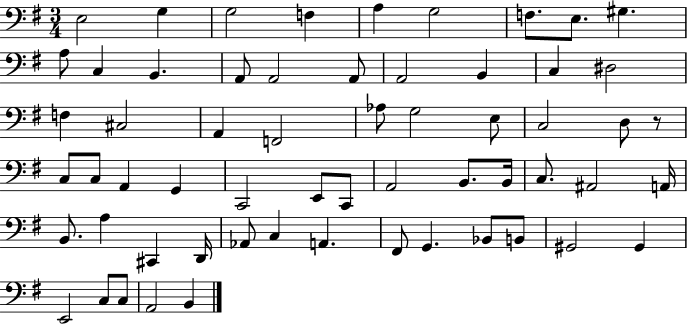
E3/h G3/q G3/h F3/q A3/q G3/h F3/e. E3/e. G#3/q. A3/e C3/q B2/q. A2/e A2/h A2/e A2/h B2/q C3/q D#3/h F3/q C#3/h A2/q F2/h Ab3/e G3/h E3/e C3/h D3/e R/e C3/e C3/e A2/q G2/q C2/h E2/e C2/e A2/h B2/e. B2/s C3/e. A#2/h A2/s B2/e. A3/q C#2/q D2/s Ab2/e C3/q A2/q. F#2/e G2/q. Bb2/e B2/e G#2/h G#2/q E2/h C3/e C3/e A2/h B2/q